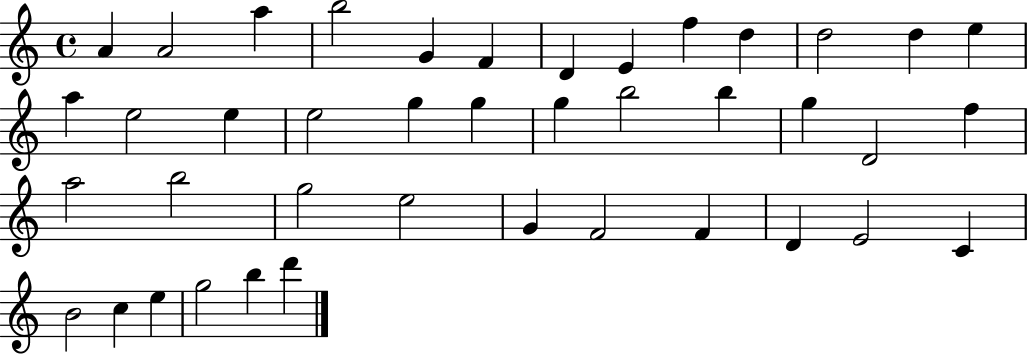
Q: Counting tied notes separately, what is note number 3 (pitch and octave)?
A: A5